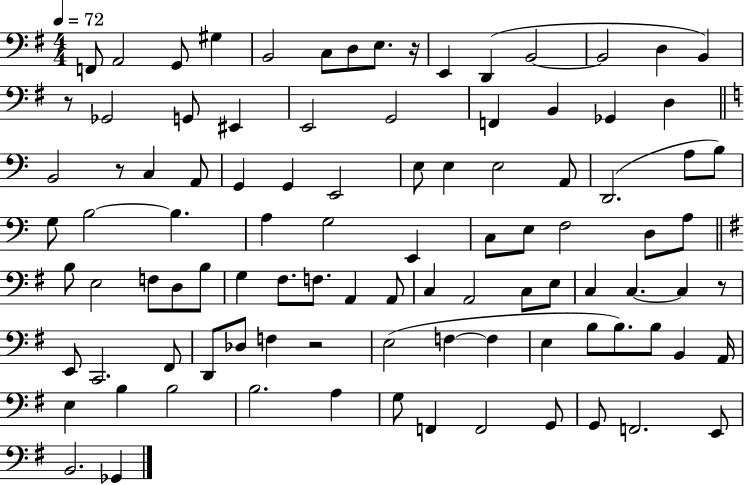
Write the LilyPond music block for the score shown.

{
  \clef bass
  \numericTimeSignature
  \time 4/4
  \key g \major
  \tempo 4 = 72
  f,8 a,2 g,8 gis4 | b,2 c8 d8 e8. r16 | e,4 d,4( b,2~ | b,2 d4 b,4) | \break r8 ges,2 g,8 eis,4 | e,2 g,2 | f,4 b,4 ges,4 d4 | \bar "||" \break \key c \major b,2 r8 c4 a,8 | g,4 g,4 e,2 | e8 e4 e2 a,8 | d,2.( a8 b8) | \break g8 b2~ b4. | a4 g2 e,4 | c8 e8 f2 d8 a8 | \bar "||" \break \key g \major b8 e2 f8 d8 b8 | g4 fis8. f8. a,4 a,8 | c4 a,2 c8 e8 | c4 c4.~ c4 r8 | \break e,8 c,2. fis,8 | d,8 des8 f4 r2 | e2( f4~ f4 | e4 b8 b8.) b8 b,4 a,16 | \break e4 b4 b2 | b2. a4 | g8 f,4 f,2 g,8 | g,8 f,2. e,8 | \break b,2. ges,4 | \bar "|."
}